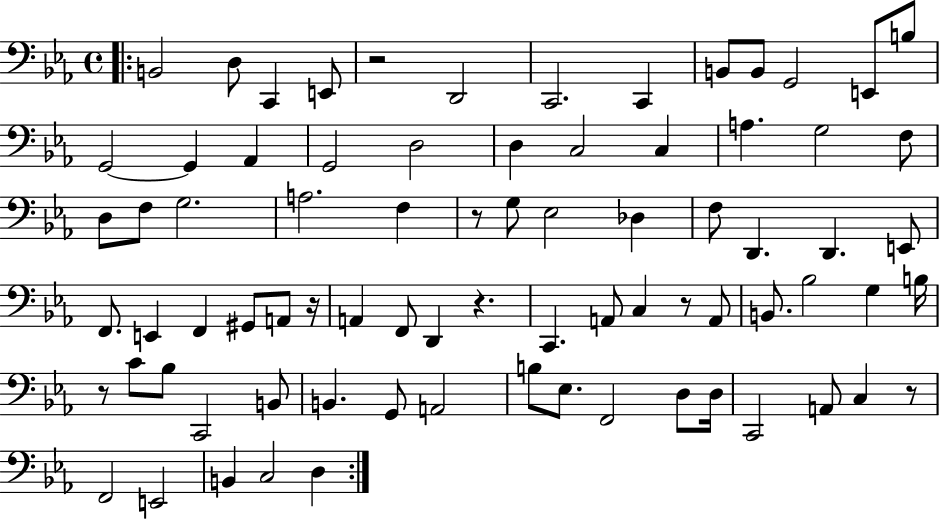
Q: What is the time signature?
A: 4/4